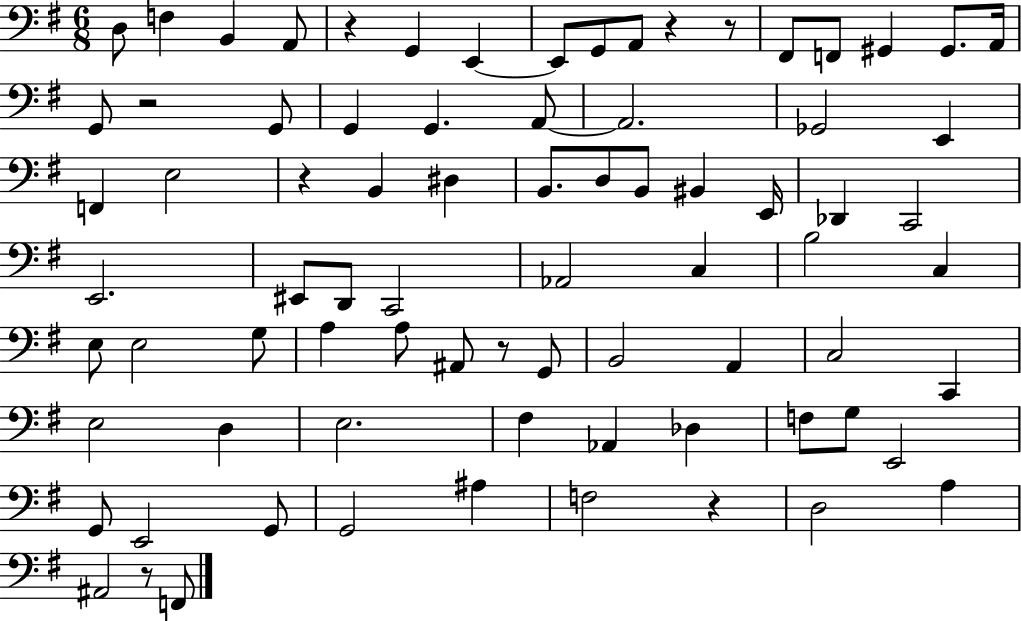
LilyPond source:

{
  \clef bass
  \numericTimeSignature
  \time 6/8
  \key g \major
  d8 f4 b,4 a,8 | r4 g,4 e,4~ | e,8 g,8 a,8 r4 r8 | fis,8 f,8 gis,4 gis,8. a,16 | \break g,8 r2 g,8 | g,4 g,4. a,8~ | a,2. | ges,2 e,4 | \break f,4 e2 | r4 b,4 dis4 | b,8. d8 b,8 bis,4 e,16 | des,4 c,2 | \break e,2. | eis,8 d,8 c,2 | aes,2 c4 | b2 c4 | \break e8 e2 g8 | a4 a8 ais,8 r8 g,8 | b,2 a,4 | c2 c,4 | \break e2 d4 | e2. | fis4 aes,4 des4 | f8 g8 e,2 | \break g,8 e,2 g,8 | g,2 ais4 | f2 r4 | d2 a4 | \break ais,2 r8 f,8 | \bar "|."
}